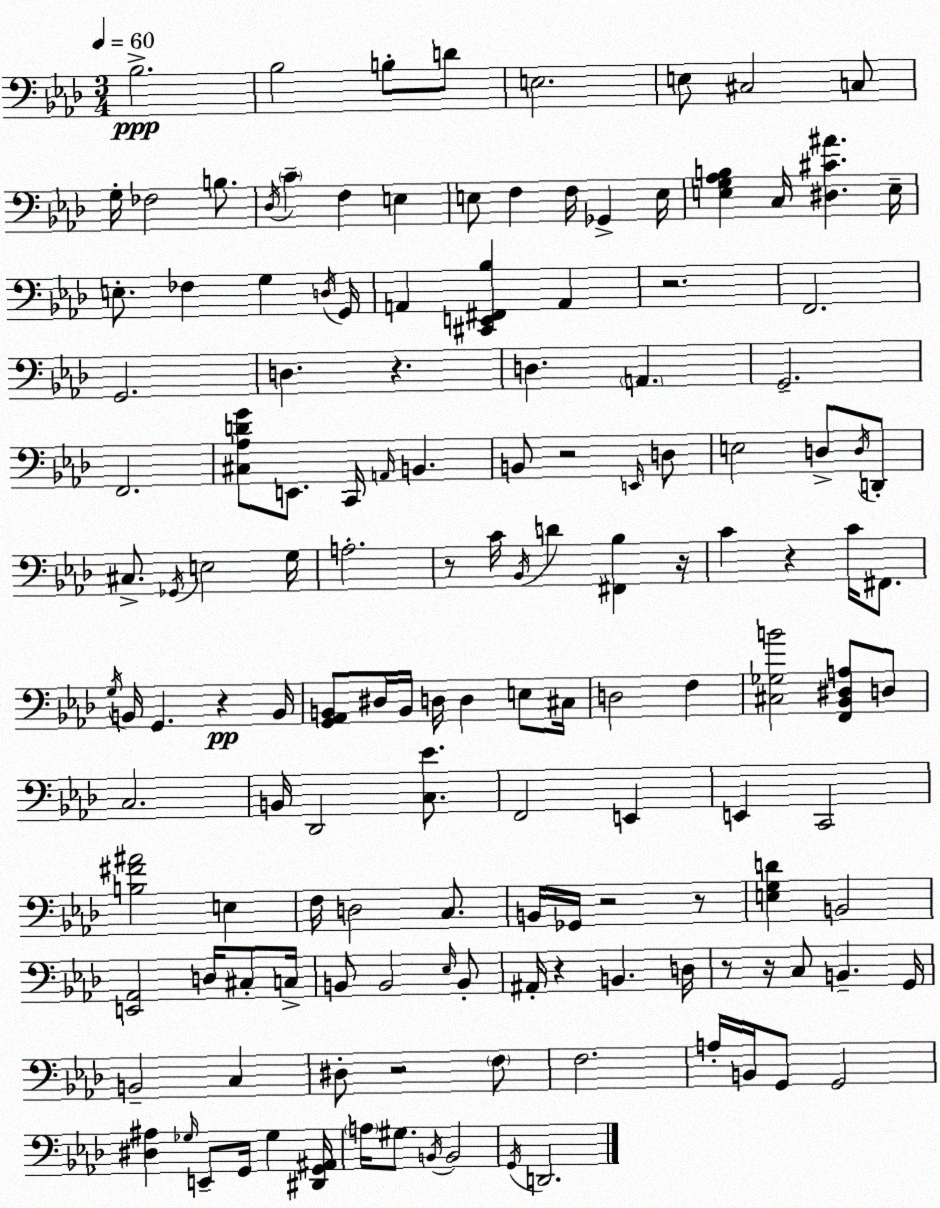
X:1
T:
M:3/4
L:1/8
Q:1/4=60
K:Fm clef=bass
!ppp!!accent!B,6 | B,4 .=B, =D | =E,6 | =E, ^C,4 =C, |
.G,/2 _F,4 =B,3/2 | {/D,/2} !tenuto!C2 F,2 =E,2 | =E, F,2 F,/2 !accent!_G,,2 =E,/2 | [=E,G,A,=B,]2 C,/2 [^D,^C^A]3 !tenuto!=E,/2 |
.=E,3/2 _F,2 G,2 {/=D,/2} G,,/2 | =A,,2 [^C,,=E,,^F,,B,]2 =A,,2 | z6 | F,,6 |
G,,6 | =D,3 z3 | =D,3 =A,,3 | !tenuto!G,,6 |
F,,6 | [^C,A,=DG] =E,,3/2 =C,,/2 {=A,,/2} =B,,3 | =B,, z4 {=E,,/2} =D, | =E,4 !accent!=D, {/=D,/2} .=D,, |
!accent!^C,3/2 {/_G,,/2} =E,4 =G,/2 | .=A,6 | z C/2 {/B,,/2} =D2 [^F,,B,]2 z/2 | C2 z2 C/2 ^F,,3/2 |
{/G,/2} =B,,/2 G,,3 !pp!z2 =B,,/2 | [G,,A,,=B,,] ^D,/2 =B,,/2 =D,/2 =D,2 =E, ^C,/2 | =D,4 F,2 | [^C,_G,=B]4 [F,,_B,,^D,=A,] =D, |
C,6 | =B,,/2 D,,4 [C,E]3/2 | F,,4 =E,,2 | =E,,2 C,,4 |
[=B,^F^A]4 =E,2 | F,/2 =D,4 C,3/2 | =B,,/2 _G,,/2 z4 z | [=E,G,=D]2 =B,,4 |
[=E,,A,,]4 =D,/2 .^C, !accent!=C,/2 | =B,, =B,,4 {E,/2} .=B,, | .^A,,/2 z2 =B,,3 =D,/2 | z z/2 C, !tenuto!=B,,3 G,,/2 |
!tenuto!=B,,4 C,2 | .^D, z4 F, | F,6 | .=A,/2 =B,,/2 G,, G,,4 |
[^D,^A,]2 {_G,/2} !tenuto!=E,, =G,,/2 _G,2 [^D,,=G,,^A,,]/2 | =A,/2 ^G,3/2 {/=B,,/2} =B,,4 | {/G,,/2} =D,,6 |]